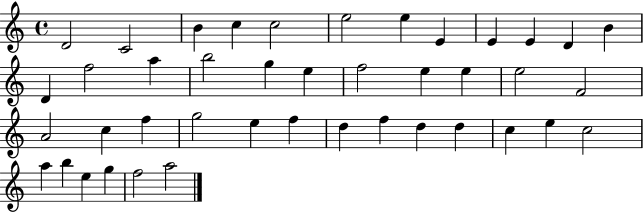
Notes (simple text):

D4/h C4/h B4/q C5/q C5/h E5/h E5/q E4/q E4/q E4/q D4/q B4/q D4/q F5/h A5/q B5/h G5/q E5/q F5/h E5/q E5/q E5/h F4/h A4/h C5/q F5/q G5/h E5/q F5/q D5/q F5/q D5/q D5/q C5/q E5/q C5/h A5/q B5/q E5/q G5/q F5/h A5/h